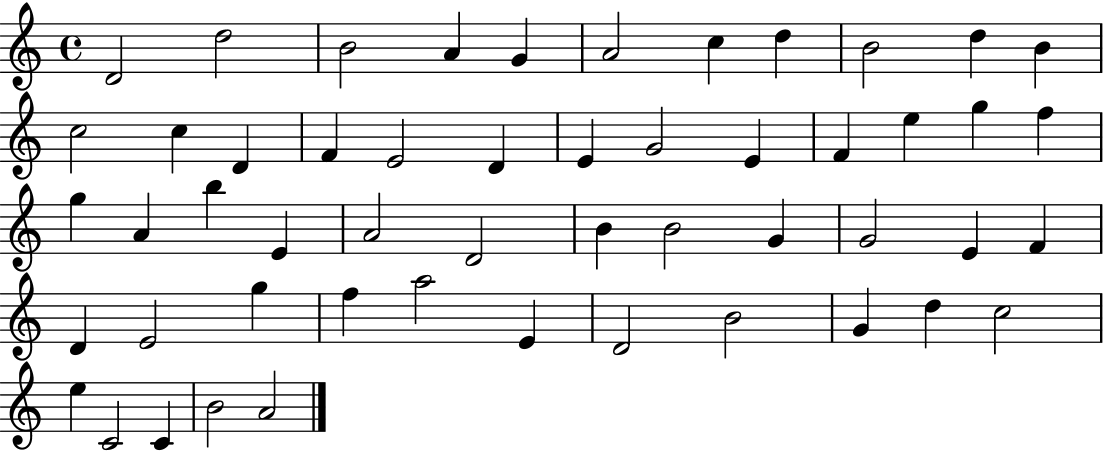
X:1
T:
M:C
L:1/8
K:C
D4 d4 | B4 A2 G2 | A4 c2 d2 | B4 d2 B2 |
c4 c2 D2 | F2 E4 D2 | E2 G4 E2 | F2 e2 g2 f2 |
g2 A2 b2 E2 | A4 D4 | B2 B4 G2 | G4 E2 F2 |
D2 E4 g2 | f2 a4 E2 | D4 B4 | G2 d2 c4 |
e2 C4 C2 | B4 A4 |]